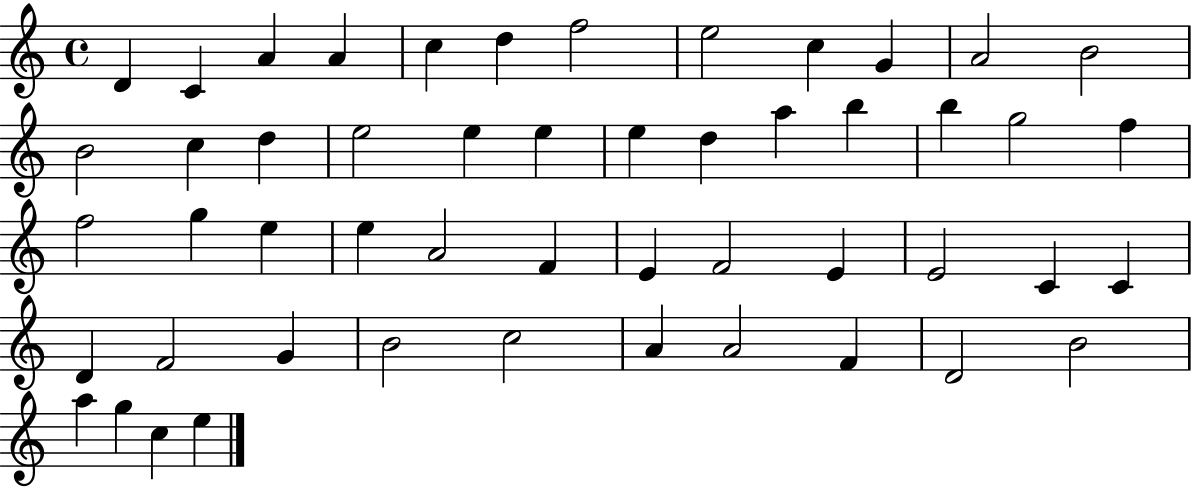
{
  \clef treble
  \time 4/4
  \defaultTimeSignature
  \key c \major
  d'4 c'4 a'4 a'4 | c''4 d''4 f''2 | e''2 c''4 g'4 | a'2 b'2 | \break b'2 c''4 d''4 | e''2 e''4 e''4 | e''4 d''4 a''4 b''4 | b''4 g''2 f''4 | \break f''2 g''4 e''4 | e''4 a'2 f'4 | e'4 f'2 e'4 | e'2 c'4 c'4 | \break d'4 f'2 g'4 | b'2 c''2 | a'4 a'2 f'4 | d'2 b'2 | \break a''4 g''4 c''4 e''4 | \bar "|."
}